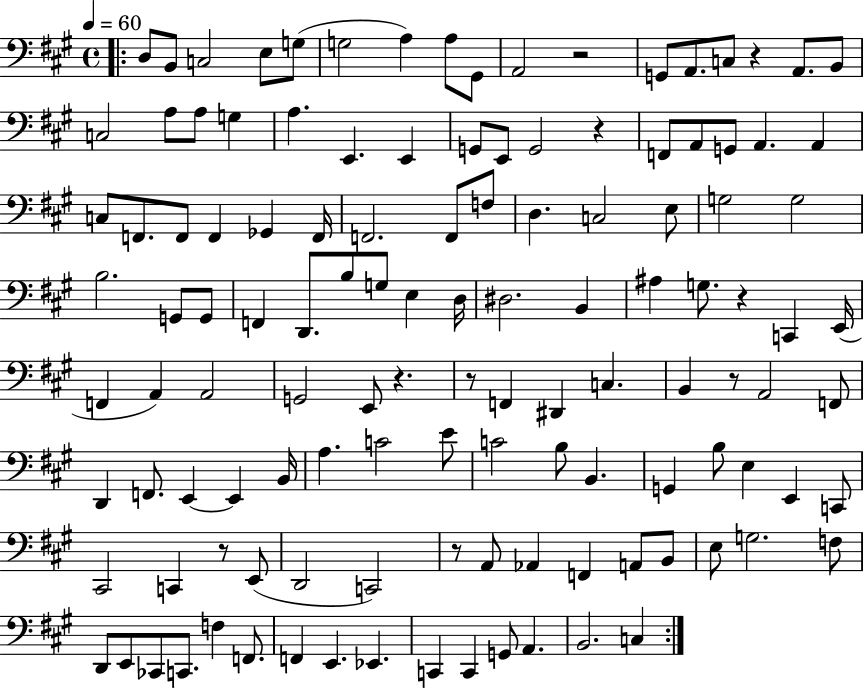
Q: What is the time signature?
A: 4/4